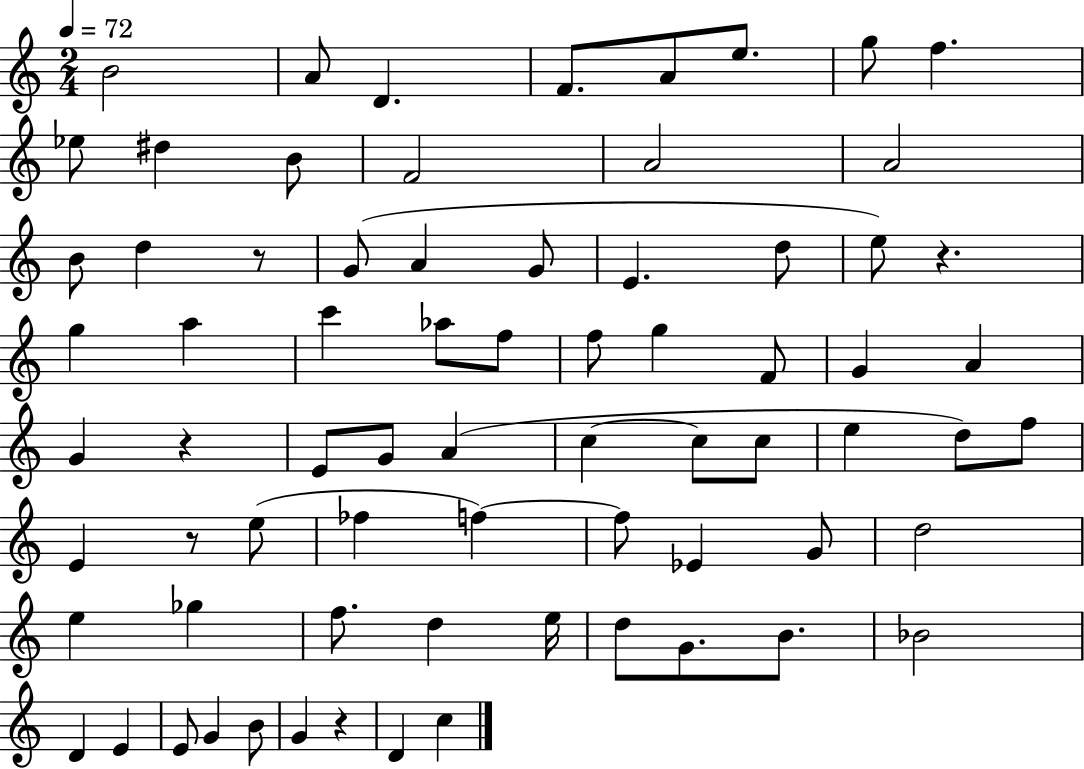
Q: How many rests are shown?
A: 5